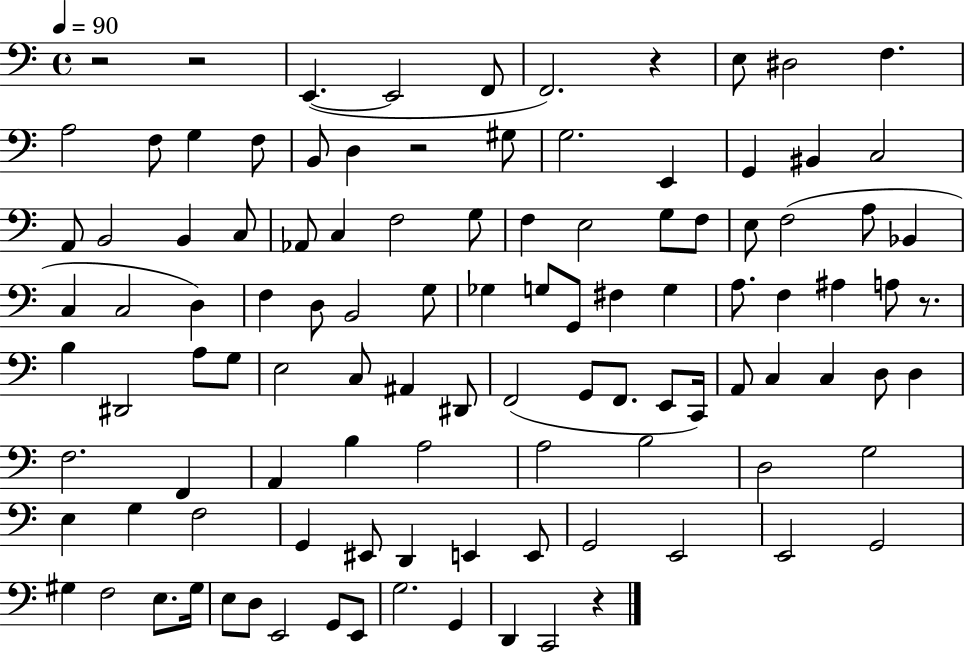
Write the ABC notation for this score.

X:1
T:
M:C
L:1/8
Q:1/4=90
K:C clef=bass
z4 z4 | (E,,3- E,,4 F,, | F,,6) z2 | E, ^D,4 F,3 |
A,4 F, G,2 F, | B,, D,2 z4 ^G, | G,6 E,,2 | G,,2 ^B,,2 C,4 |
A,, B,,4 B,,2 C, | _A,, C,2 F,4 G, | F,2 E,4 G, F, | E, (F,4 A, _B,,2 |
C,2 C,4 D,2) | F,2 D, B,,4 G, | _G,2 =G, =G,, ^F,2 =G,2 | A,3/2 F,2 ^A,2 =A, z3/2 |
B,2 ^D,,4 A, G, | E,4 C, ^A,,2 ^D,, | (F,,4 G,, F,,3/2 E,, C,,/2) | A,, C,2 C,2 D, D,2 |
F,6 F,,2 | A,,2 B,2 A,4 | A,4 B,4 | D,4 G,4 |
E,2 G,2 F,4 | G,,2 ^E,, D,,2 =E,,2 =E,, | G,,4 E,,4 | E,,4 G,,4 |
^G,2 F,4 E,3/2 ^G,/2 | E, D, E,,4 G,, E,, | G,6 G,,2 | D,,2 C,,4 z2 |]